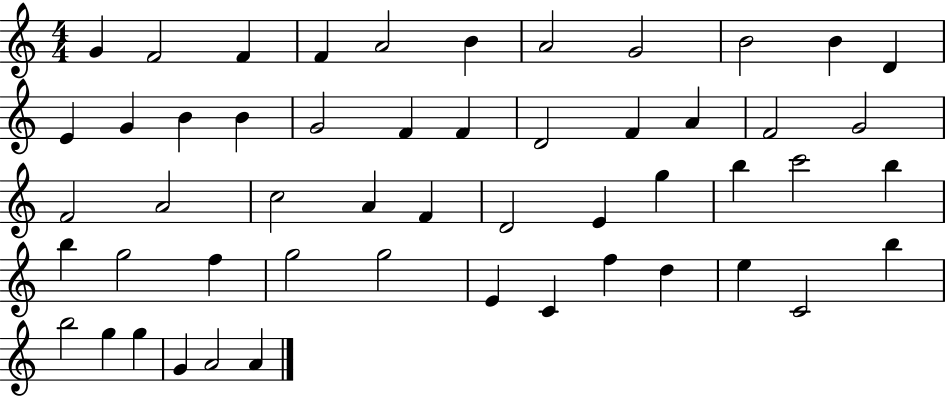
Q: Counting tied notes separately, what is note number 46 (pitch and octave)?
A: B5